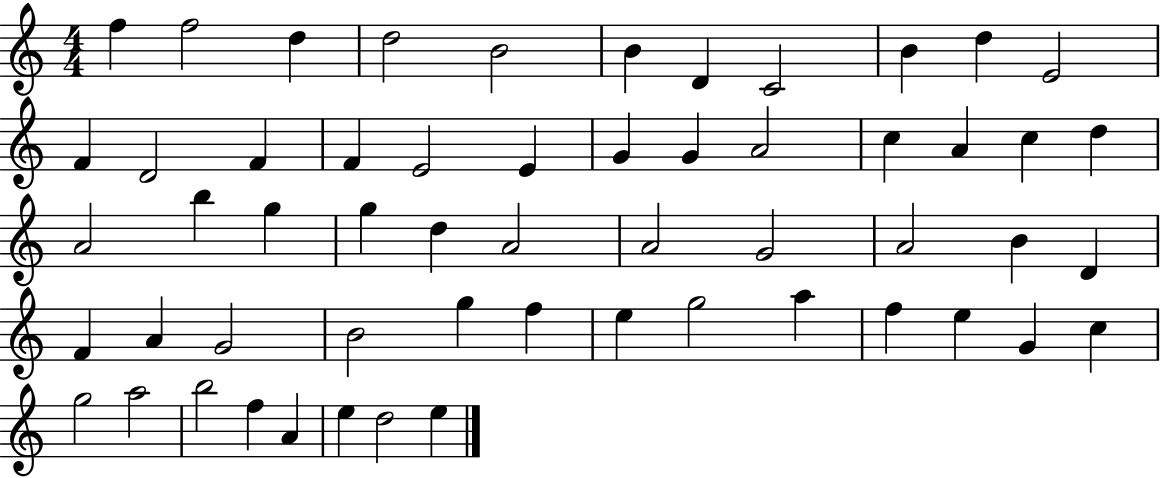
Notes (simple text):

F5/q F5/h D5/q D5/h B4/h B4/q D4/q C4/h B4/q D5/q E4/h F4/q D4/h F4/q F4/q E4/h E4/q G4/q G4/q A4/h C5/q A4/q C5/q D5/q A4/h B5/q G5/q G5/q D5/q A4/h A4/h G4/h A4/h B4/q D4/q F4/q A4/q G4/h B4/h G5/q F5/q E5/q G5/h A5/q F5/q E5/q G4/q C5/q G5/h A5/h B5/h F5/q A4/q E5/q D5/h E5/q